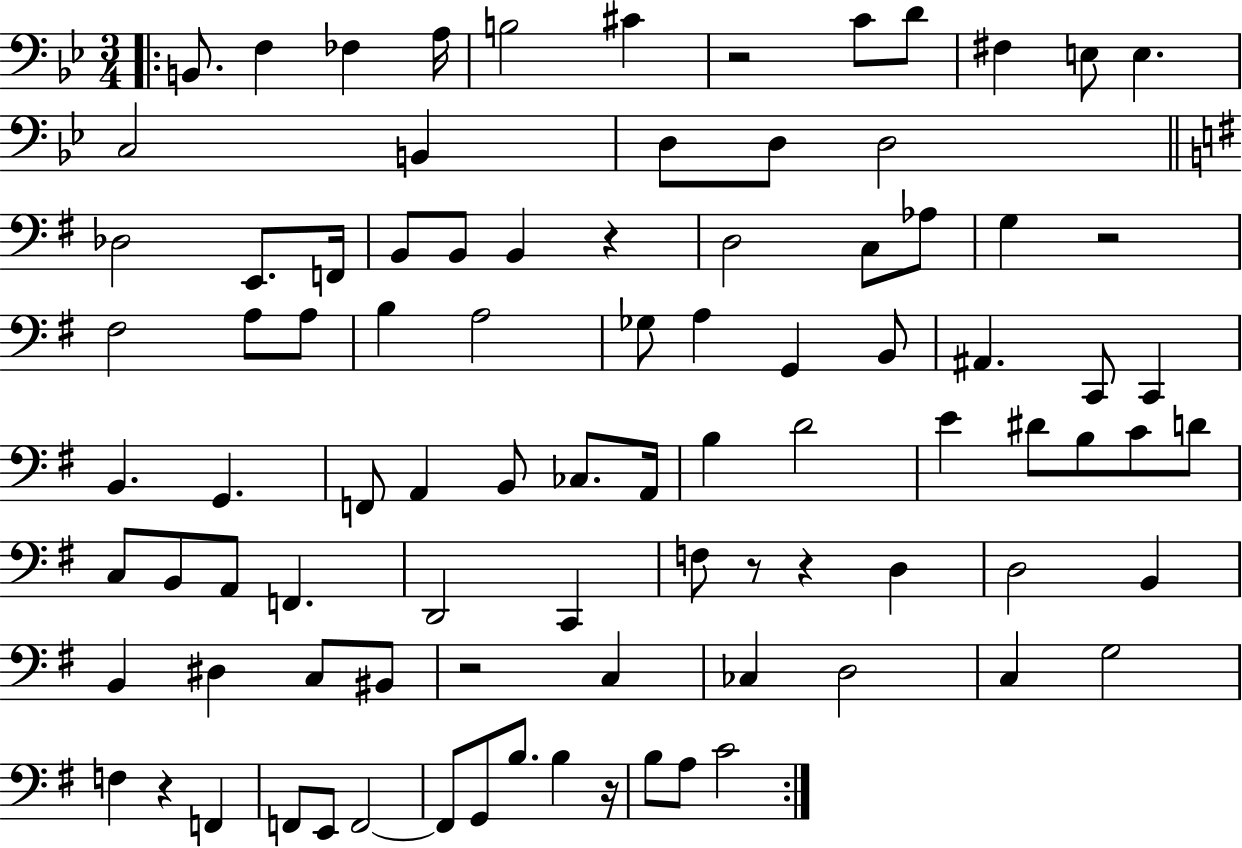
X:1
T:
M:3/4
L:1/8
K:Bb clef=bass
|: =B,,3/2 F,2 _F,2 A,/2 | =B,4 ^C2 | z4 C D | ^F,2 =E, =E,3 |
C,4 =B,,2 | D, D, D,4 ||
K:G clef=bass
_D,4 E,,3/2 =F,,/2 | B,, B,, B,,2 z2 | D,4 C, _A, | G,2 z4 |
F,4 A, A, | B,2 A,4 | _G, A,2 =G,,2 B,, | ^A,,3 C,, C,,2 |
B,,3 G,,3 | =F,, A,,2 B,, _C,3/2 A,,/2 | B,2 D4 | E2 ^D B, C =D |
C, B,, A,, =F,,3 | D,,4 C,,2 | =F, z z2 D,2 | D,4 B,,2 |
B,,2 ^D,2 C, ^B,, | z4 C,2 | _C,2 D,4 | C,2 G,4 |
=F,2 z2 =F,,2 | =F,, E,, =F,,4- | =F,, G,, B,3/2 B,2 z/2 | B, A, C4 :|